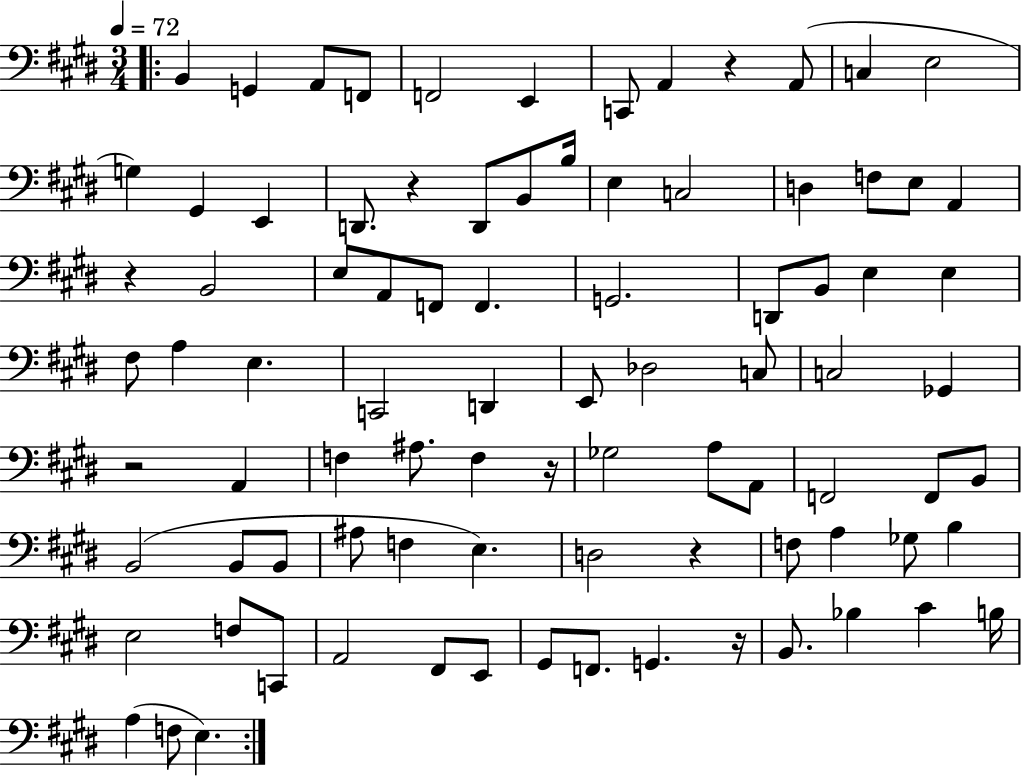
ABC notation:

X:1
T:
M:3/4
L:1/8
Q:1/4=72
K:E clef=bass
|: B,,2 =G,,2 A,, =F,, | =F,,4 E,,2 | =C,, A,,2 z2 (A,, | =C,2 E,4 |
=G,2) ^G,,2 E,,2 | =D,,3/2 z2 =D,, B,, B,/2 | E,2 =C,4 | =D,2 =F, E, A,,2 |
z2 B,,4 | E, A,, =F,, =F,,3 | =G,,6 | =D,, B,, E,2 E,2 |
F, A,2 E,3 | =C,,4 =D,,2 | E,, _D,4 =C, | =C,4 _G,,2 |
z4 A,,2 | =F,2 ^A,3/2 =F,2 z/2 | _G,4 A, A,, | =F,,4 =F,, B,, |
(B,,4 B,, B,, | ^A, =F,2 E,3) | =D,4 z2 | =F, A,2 _G, B,2 |
E,4 =F, =C,, | A,,4 F,, E,, | G,, =F,,3/2 =G,,3 z/2 | B,,3/2 _B,2 C2 =B,/2 |
(A,2 =F, E,3) :|